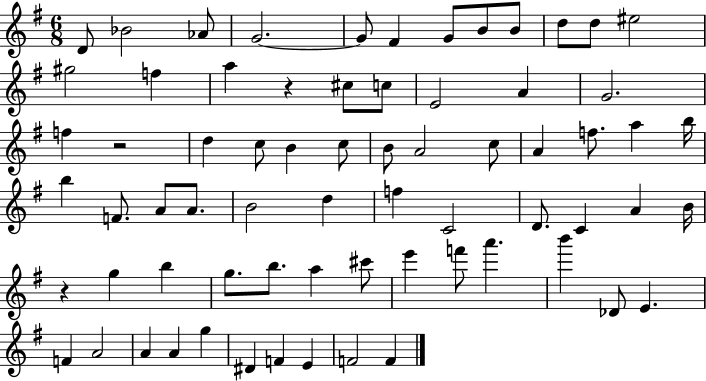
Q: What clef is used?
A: treble